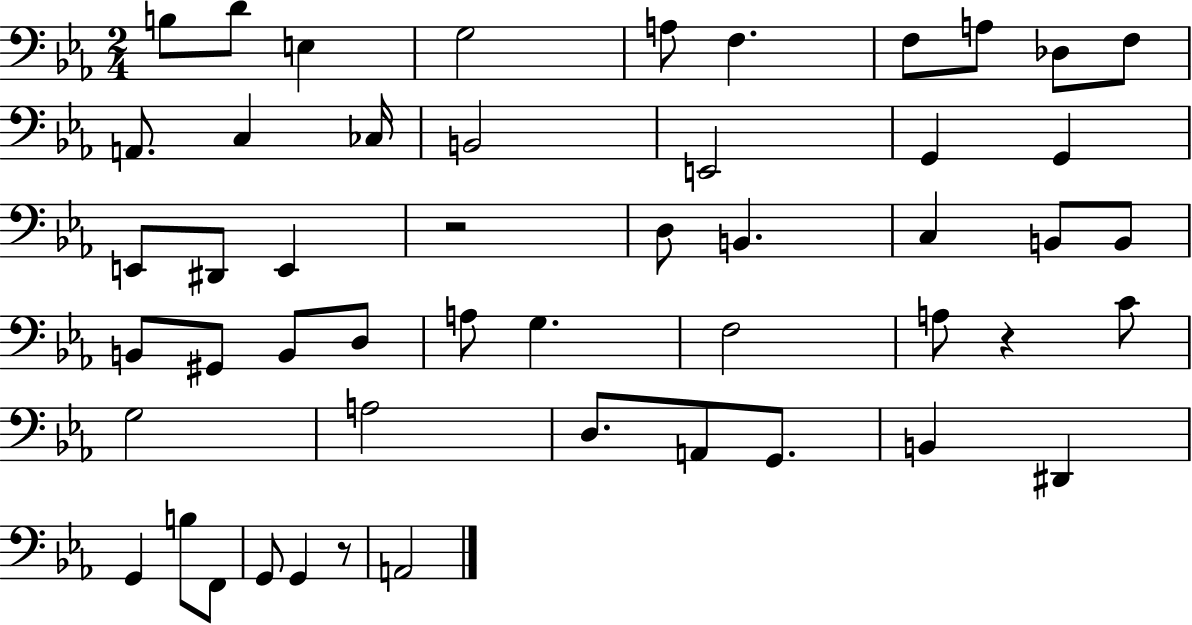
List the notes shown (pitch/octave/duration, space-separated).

B3/e D4/e E3/q G3/h A3/e F3/q. F3/e A3/e Db3/e F3/e A2/e. C3/q Cb3/s B2/h E2/h G2/q G2/q E2/e D#2/e E2/q R/h D3/e B2/q. C3/q B2/e B2/e B2/e G#2/e B2/e D3/e A3/e G3/q. F3/h A3/e R/q C4/e G3/h A3/h D3/e. A2/e G2/e. B2/q D#2/q G2/q B3/e F2/e G2/e G2/q R/e A2/h